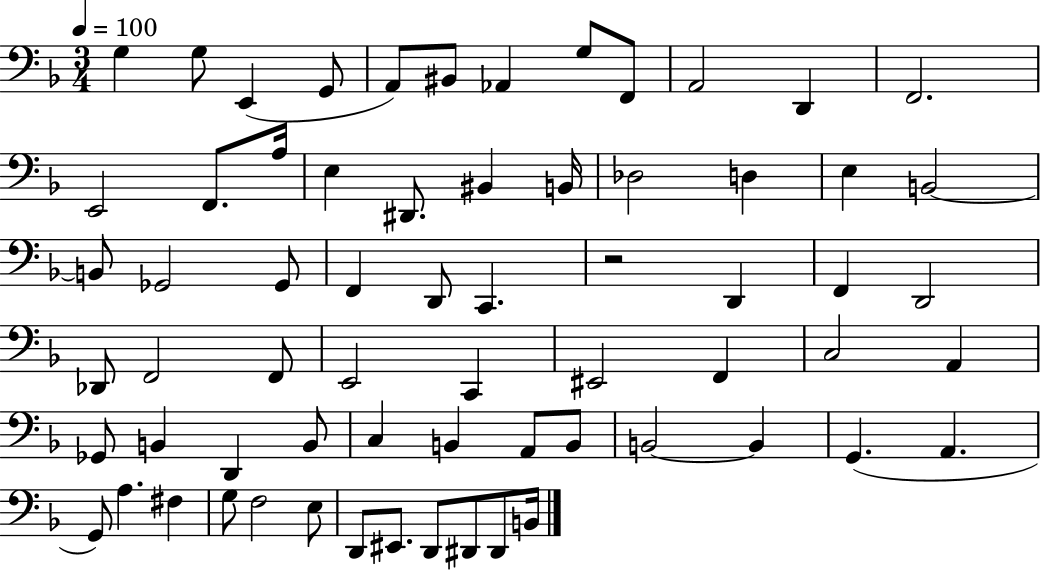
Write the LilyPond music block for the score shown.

{
  \clef bass
  \numericTimeSignature
  \time 3/4
  \key f \major
  \tempo 4 = 100
  g4 g8 e,4( g,8 | a,8) bis,8 aes,4 g8 f,8 | a,2 d,4 | f,2. | \break e,2 f,8. a16 | e4 dis,8. bis,4 b,16 | des2 d4 | e4 b,2~ | \break b,8 ges,2 ges,8 | f,4 d,8 c,4. | r2 d,4 | f,4 d,2 | \break des,8 f,2 f,8 | e,2 c,4 | eis,2 f,4 | c2 a,4 | \break ges,8 b,4 d,4 b,8 | c4 b,4 a,8 b,8 | b,2~ b,4 | g,4.( a,4. | \break g,8) a4. fis4 | g8 f2 e8 | d,8 eis,8. d,8 dis,8 dis,8 b,16 | \bar "|."
}